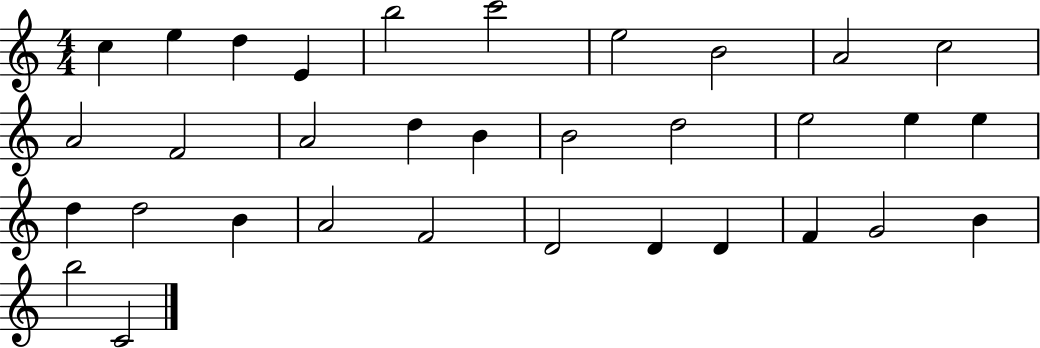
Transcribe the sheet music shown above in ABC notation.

X:1
T:
M:4/4
L:1/8
K:C
c2 e2 d2 E2 | b4 c'4 | e4 B4 | A4 c4 |
A4 F4 | A4 d2 B2 | B4 d4 | e4 e2 e2 |
d2 d4 B2 | A4 F4 | D4 D2 D2 | F2 G4 B2 |
b4 C4 |]